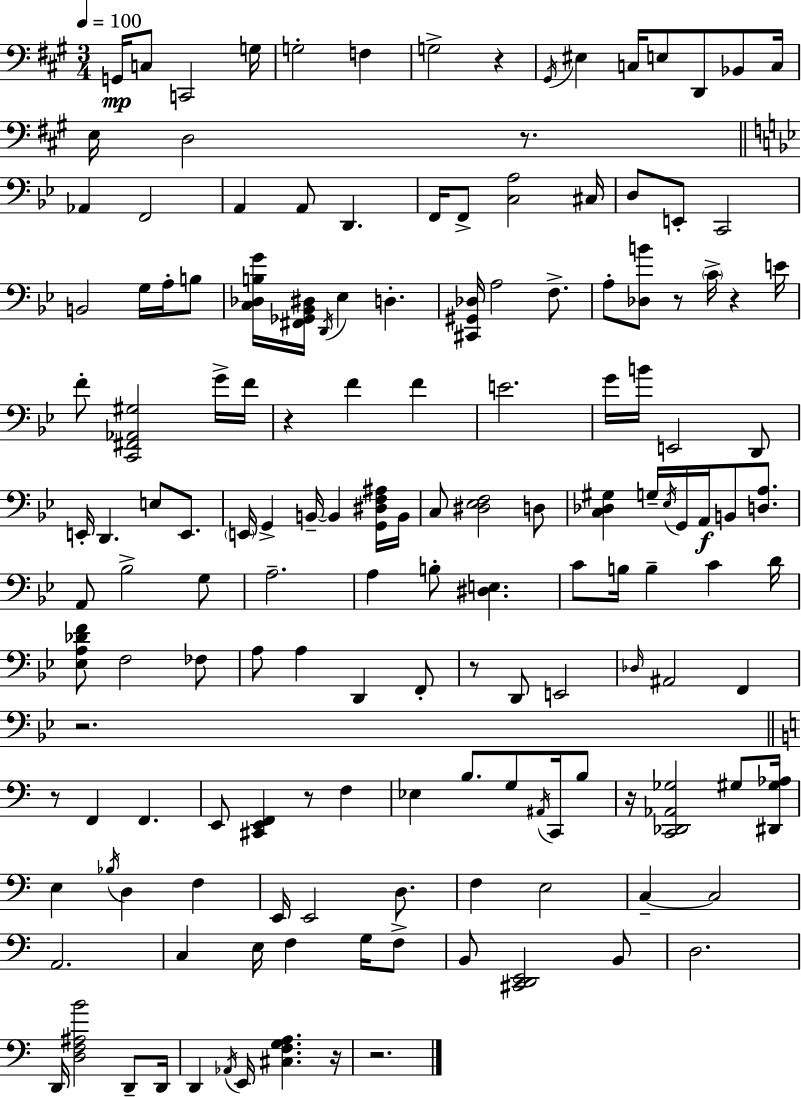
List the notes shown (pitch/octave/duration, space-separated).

G2/s C3/e C2/h G3/s G3/h F3/q G3/h R/q {G#2/s} E#3/q C3/s E3/e D2/e Bb2/e C3/s E3/s D3/h R/e. Ab2/q F2/h A2/q A2/e D2/q. F2/s F2/e [C3,A3]/h C#3/s D3/e E2/e C2/h B2/h G3/s A3/s B3/e [C3,Db3,B3,G4]/s [F#2,Gb2,Bb2,D#3]/s {D2/s} Eb3/q D3/q. [C#2,G#2,Db3]/s A3/h F3/e. A3/e [Db3,B4]/e R/e C4/s R/q E4/s F4/e [C2,F#2,Ab2,G#3]/h G4/s F4/s R/q F4/q F4/q E4/h. G4/s B4/s E2/h D2/e E2/s D2/q. E3/e E2/e. E2/s G2/q B2/s B2/q [G2,D#3,F3,A#3]/s B2/s C3/e [D#3,Eb3,F3]/h D3/e [C3,Db3,G#3]/q G3/s {Eb3/s} G2/s A2/s B2/e [D3,A3]/e. A2/e Bb3/h G3/e A3/h. A3/q B3/e [D#3,E3]/q. C4/e B3/s B3/q C4/q D4/s [Eb3,A3,Db4,F4]/e F3/h Fb3/e A3/e A3/q D2/q F2/e R/e D2/e E2/h {Db3/s} A#2/h F2/q R/h. R/e F2/q F2/q. E2/e [C#2,E2,F2]/q R/e F3/q Eb3/q B3/e. G3/e {A#2/s} C2/s B3/e R/s [C2,Db2,Ab2,Gb3]/h G#3/e [D#2,G#3,Ab3]/s E3/q {Bb3/s} D3/q F3/q E2/s E2/h D3/e. F3/q E3/h C3/q C3/h A2/h. C3/q E3/s F3/q G3/s F3/e B2/e [C#2,D2,E2]/h B2/e D3/h. D2/s [D3,F3,A#3,B4]/h D2/e D2/s D2/q {Ab2/s} E2/s [C#3,F3,G3,A3]/q. R/s R/h.